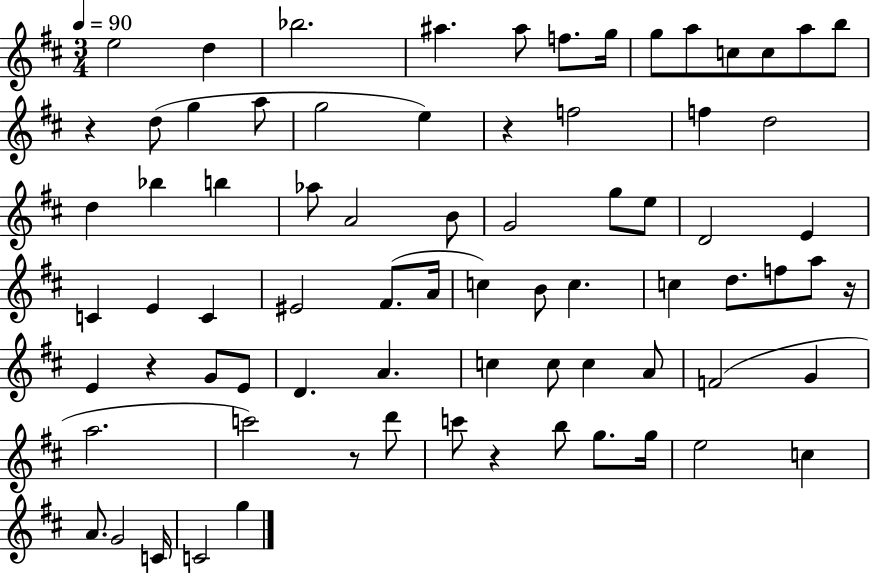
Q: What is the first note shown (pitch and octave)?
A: E5